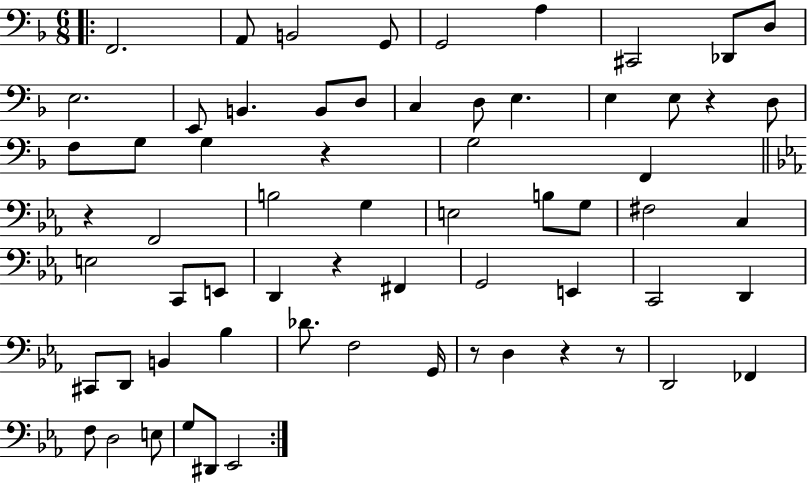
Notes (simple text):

F2/h. A2/e B2/h G2/e G2/h A3/q C#2/h Db2/e D3/e E3/h. E2/e B2/q. B2/e D3/e C3/q D3/e E3/q. E3/q E3/e R/q D3/e F3/e G3/e G3/q R/q G3/h F2/q R/q F2/h B3/h G3/q E3/h B3/e G3/e F#3/h C3/q E3/h C2/e E2/e D2/q R/q F#2/q G2/h E2/q C2/h D2/q C#2/e D2/e B2/q Bb3/q Db4/e. F3/h G2/s R/e D3/q R/q R/e D2/h Fb2/q F3/e D3/h E3/e G3/e D#2/e Eb2/h